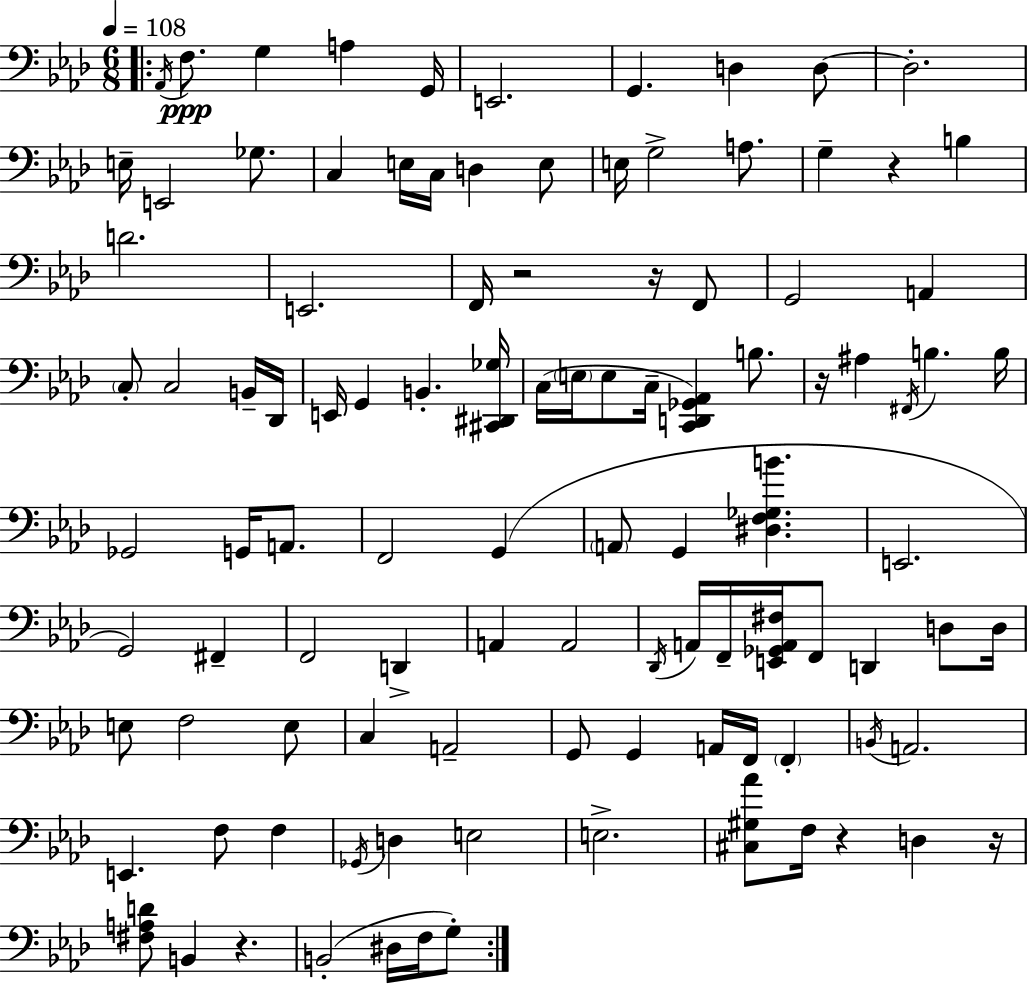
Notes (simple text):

{Ab2/s} F3/e. G3/q A3/q G2/s E2/h. G2/q. D3/q D3/e D3/h. E3/s E2/h Gb3/e. C3/q E3/s C3/s D3/q E3/e E3/s G3/h A3/e. G3/q R/q B3/q D4/h. E2/h. F2/s R/h R/s F2/e G2/h A2/q C3/e C3/h B2/s Db2/s E2/s G2/q B2/q. [C#2,D#2,Gb3]/s C3/s E3/s E3/e C3/s [C2,D2,Gb2,Ab2]/q B3/e. R/s A#3/q {F#2/s} B3/q. B3/s Gb2/h G2/s A2/e. F2/h G2/q A2/e G2/q [D#3,F3,Gb3,B4]/q. E2/h. G2/h F#2/q F2/h D2/q A2/q A2/h {Db2/s} A2/s F2/s [E2,Gb2,A2,F#3]/s F2/e D2/q D3/e D3/s E3/e F3/h E3/e C3/q A2/h G2/e G2/q A2/s F2/s F2/q {B2/s} A2/h. E2/q. F3/e F3/q {Gb2/s} D3/q E3/h E3/h. [C#3,G#3,Ab4]/e F3/s R/q D3/q R/s [F#3,A3,D4]/e B2/q R/q. B2/h D#3/s F3/s G3/e